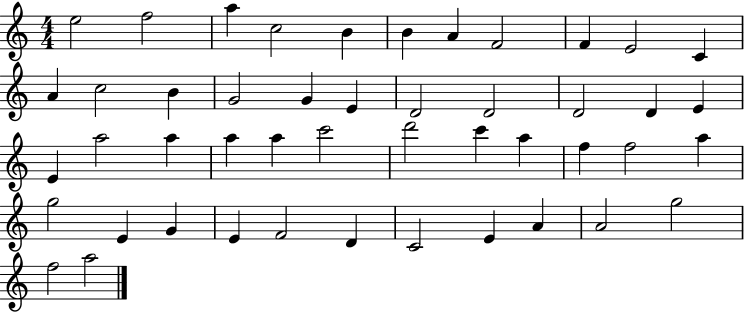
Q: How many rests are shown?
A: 0